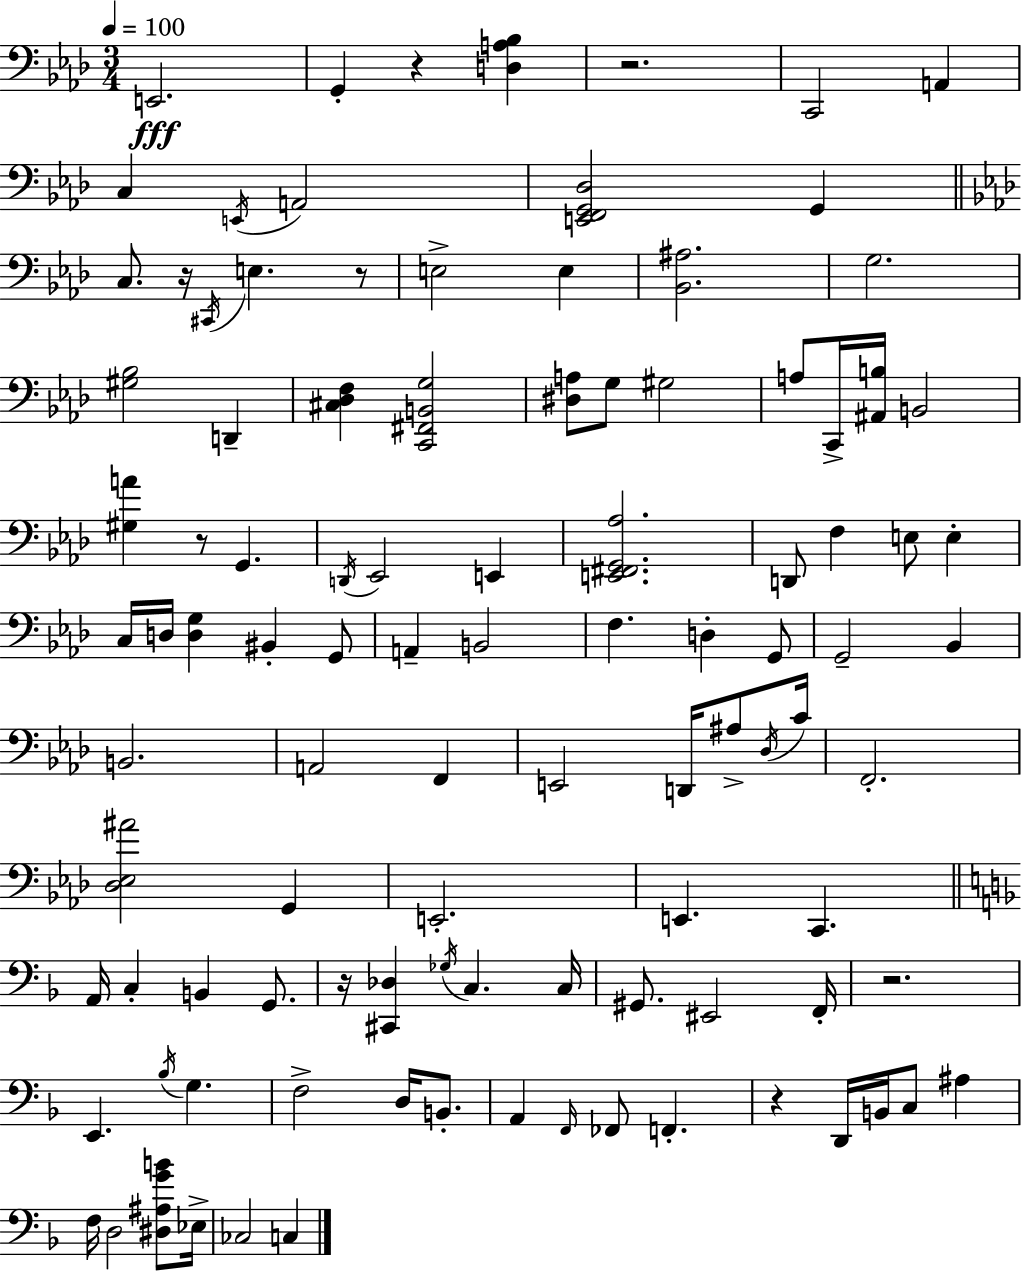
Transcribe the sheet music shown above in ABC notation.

X:1
T:
M:3/4
L:1/8
Q:1/4=100
K:Fm clef=bass
!fff!=E,,6 | .G,,2 z2 [=D,=A,B,]2 | z6 | C,,4 =A,,2 |
C,2 {/=E,,/2} =A,,4 | [=E,,F,,G,,D,]4 G,,2 ||
K:Fm clef=bass
C,3/2 z/2 {/^C,,/2} =E,3 z | !accent!=E,4 =E,2 | [B,,^A,]6 | G,6 |
[^G,B,]4 !tenuto!=D,,2 | [^C,D,F,]2 [=C,,^F,,=B,,G,]4 | [^D,=A,] G, ^G,4 | =A, !accent!C,,/2 [^A,,=B,]/2 =B,,4 |
[^G,=A]2 z =G,,3 | {/=D,,/2} E,,4 =E,,2 | [=E,,^F,,G,,A,]6 | =D,, F,2 =E, .=E,2 |
C,/2 =D,/2 [=D,G,]2 .^B,,2 G,, | !tenuto!=A,,2 =B,,4 | F,3 .=D,2 G,, | !tenuto!G,,4 B,,2 |
=B,,6 | =A,,4 F,,2 | =E,,4 =D,,/2 !accent!^A, {/_D,/2} C/2 | .F,,6 |
[D,E,^A]4 G,,2 | .=E,,6 | =E,,3 C,,3 ||
K:Dm clef=bass
A,,/2 .C,2 =B,,2 G,,3/2 | z/2 [^C,,_D,]2 {/_G,/2} =C,3 =C,/2 | ^G,,3/2 ^E,,4 .F,,/2 | z6 |
E,,3 {/B,/2} G,3 | !accent!F,4 D,/2 .=B,,3/2 | A,,2 {F,,/2} _F,, .=F,,3 | z2 D,,/2 =B,,/2 C, ^A,2 |
F,/2 D,4 [^D,^A,G=B] !accent!_E,/2 | _C,4 =C,2 |]